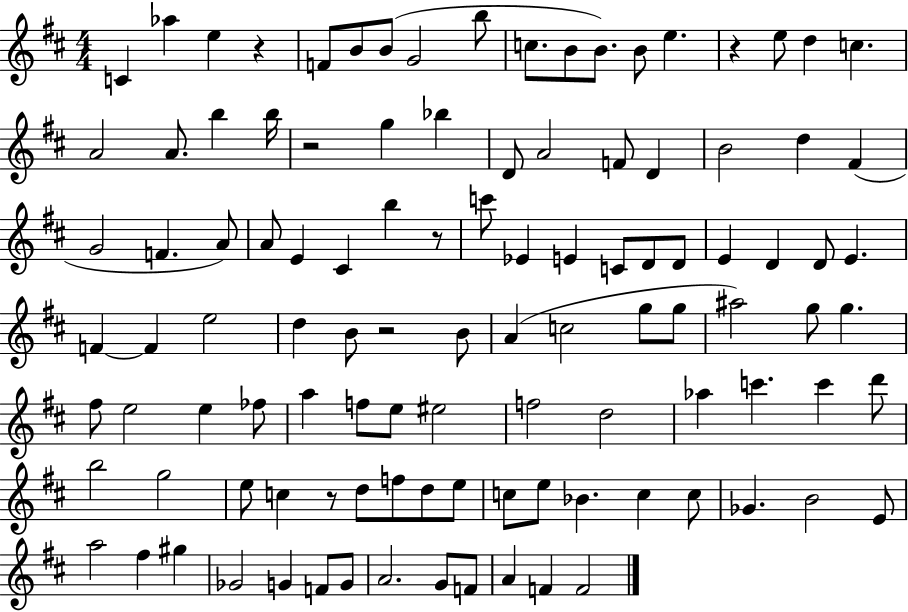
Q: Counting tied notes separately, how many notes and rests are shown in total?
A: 108